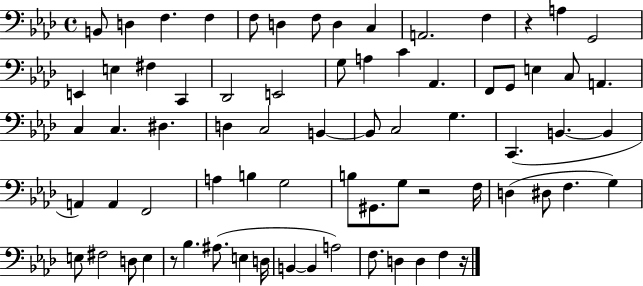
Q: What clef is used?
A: bass